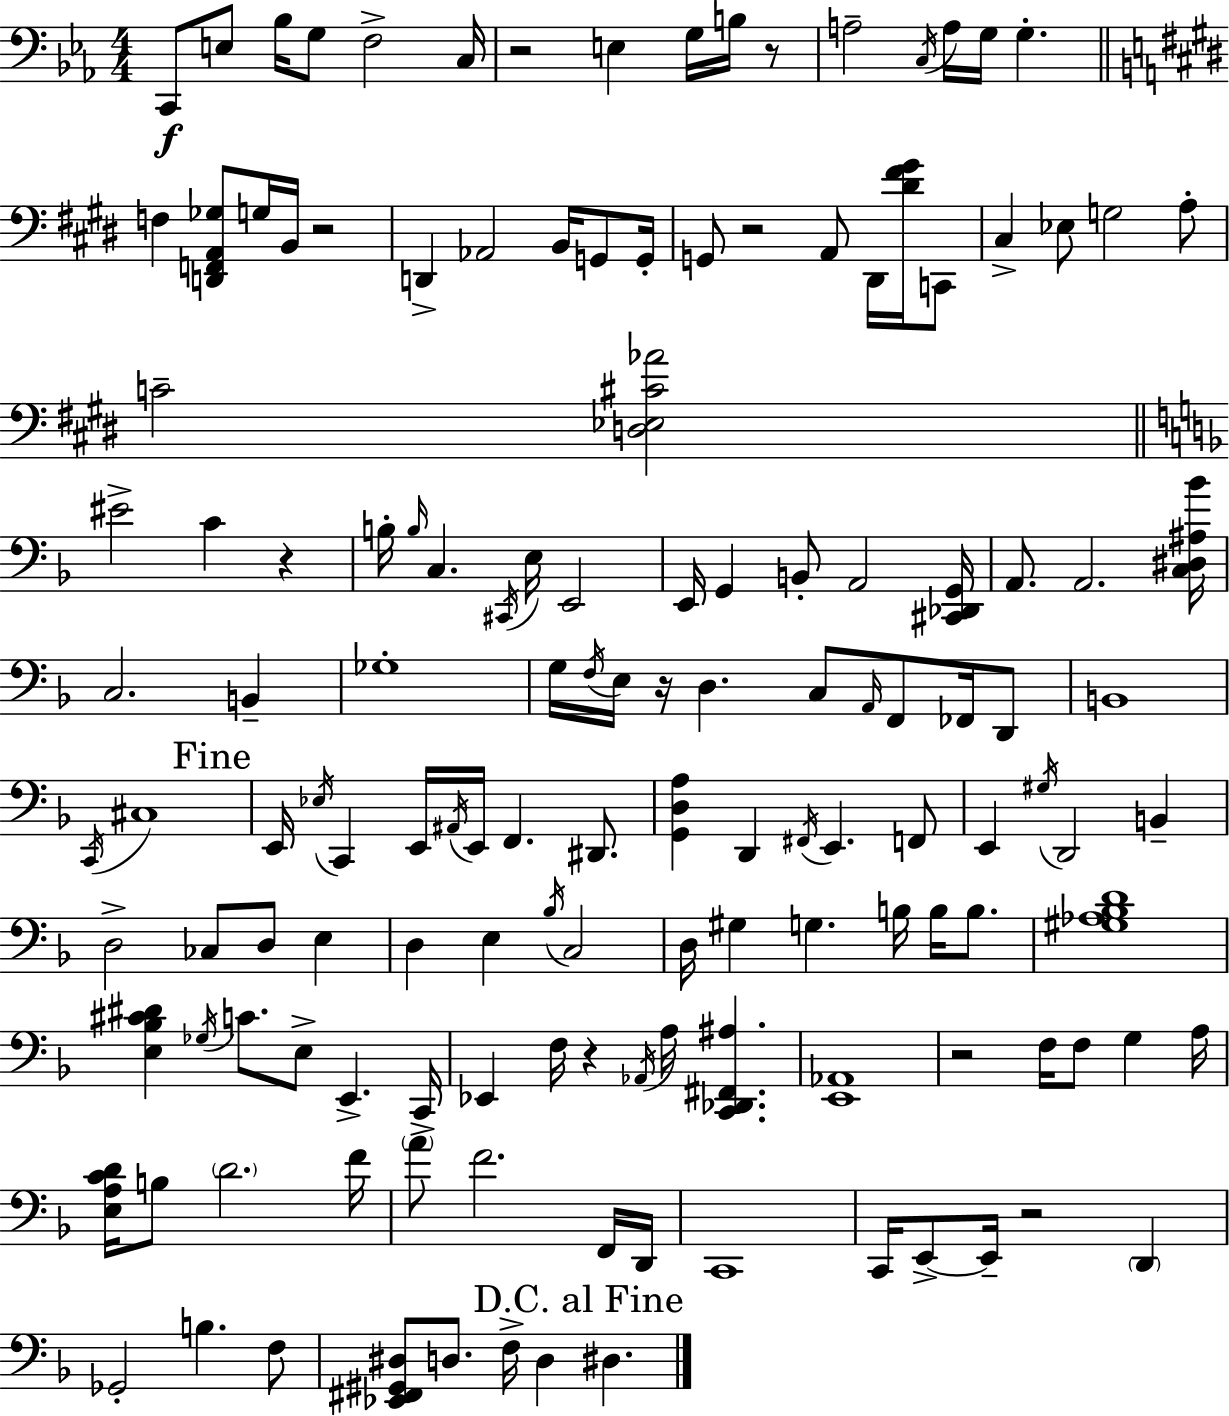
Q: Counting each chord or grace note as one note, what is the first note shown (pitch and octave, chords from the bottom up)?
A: C2